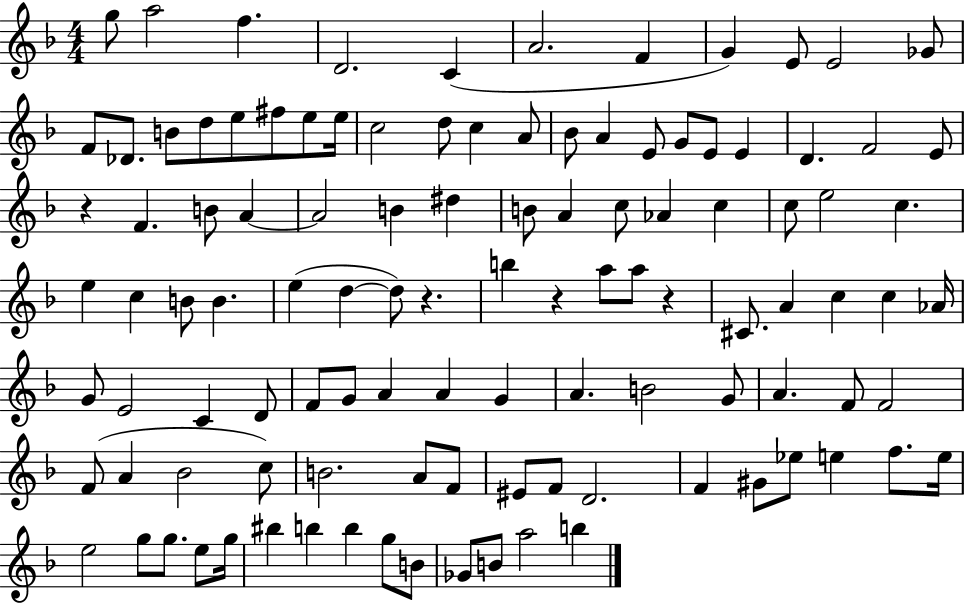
G5/e A5/h F5/q. D4/h. C4/q A4/h. F4/q G4/q E4/e E4/h Gb4/e F4/e Db4/e. B4/e D5/e E5/e F#5/e E5/e E5/s C5/h D5/e C5/q A4/e Bb4/e A4/q E4/e G4/e E4/e E4/q D4/q. F4/h E4/e R/q F4/q. B4/e A4/q A4/h B4/q D#5/q B4/e A4/q C5/e Ab4/q C5/q C5/e E5/h C5/q. E5/q C5/q B4/e B4/q. E5/q D5/q D5/e R/q. B5/q R/q A5/e A5/e R/q C#4/e. A4/q C5/q C5/q Ab4/s G4/e E4/h C4/q D4/e F4/e G4/e A4/q A4/q G4/q A4/q. B4/h G4/e A4/q. F4/e F4/h F4/e A4/q Bb4/h C5/e B4/h. A4/e F4/e E#4/e F4/e D4/h. F4/q G#4/e Eb5/e E5/q F5/e. E5/s E5/h G5/e G5/e. E5/e G5/s B#5/q B5/q B5/q G5/e B4/e Gb4/e B4/e A5/h B5/q